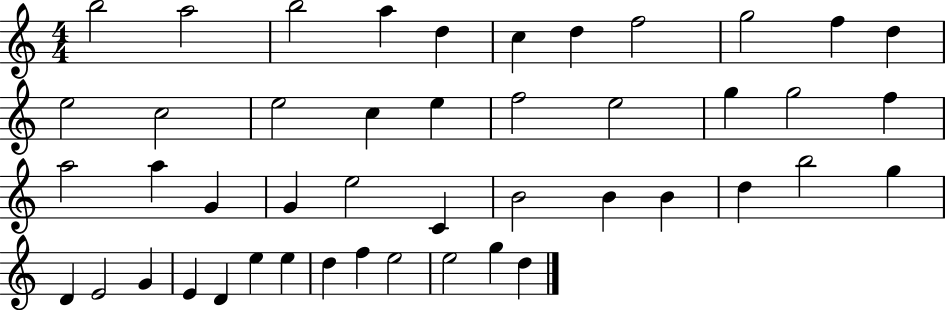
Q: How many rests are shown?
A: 0